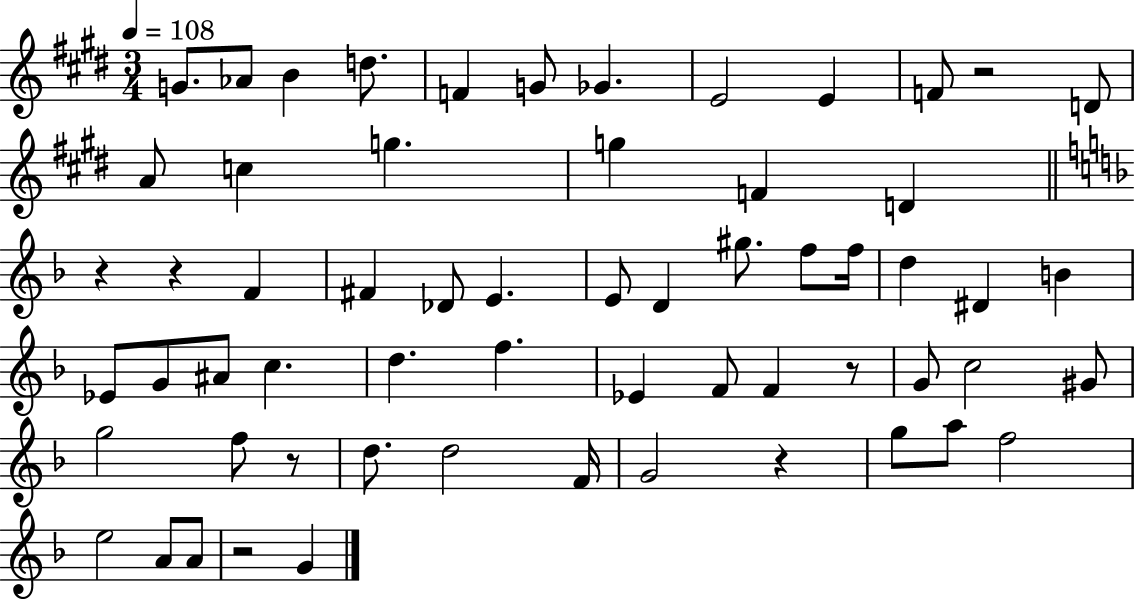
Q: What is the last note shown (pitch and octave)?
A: G4